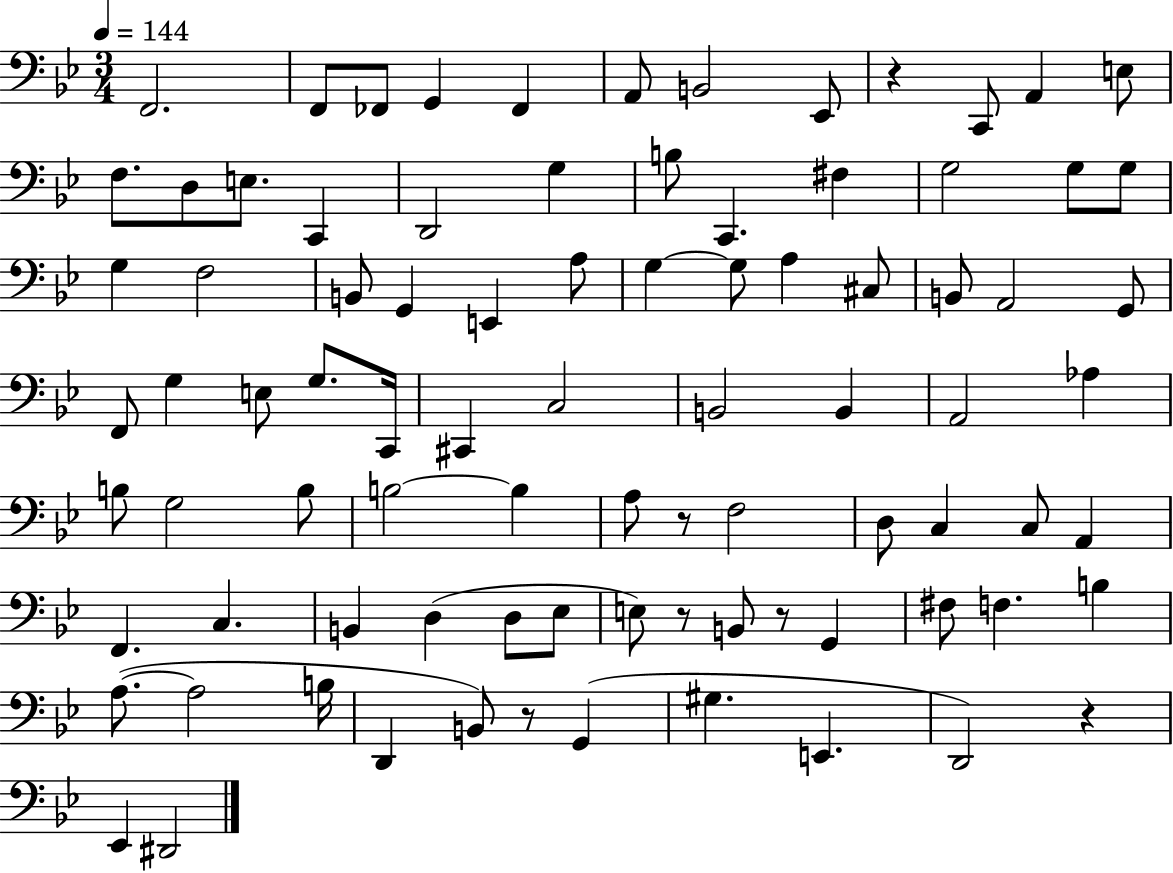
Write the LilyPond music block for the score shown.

{
  \clef bass
  \numericTimeSignature
  \time 3/4
  \key bes \major
  \tempo 4 = 144
  f,2. | f,8 fes,8 g,4 fes,4 | a,8 b,2 ees,8 | r4 c,8 a,4 e8 | \break f8. d8 e8. c,4 | d,2 g4 | b8 c,4. fis4 | g2 g8 g8 | \break g4 f2 | b,8 g,4 e,4 a8 | g4~ g8 a4 cis8 | b,8 a,2 g,8 | \break f,8 g4 e8 g8. c,16 | cis,4 c2 | b,2 b,4 | a,2 aes4 | \break b8 g2 b8 | b2~ b4 | a8 r8 f2 | d8 c4 c8 a,4 | \break f,4. c4. | b,4 d4( d8 ees8 | e8) r8 b,8 r8 g,4 | fis8 f4. b4 | \break a8.~( a2 b16 | d,4 b,8) r8 g,4( | gis4. e,4. | d,2) r4 | \break ees,4 dis,2 | \bar "|."
}